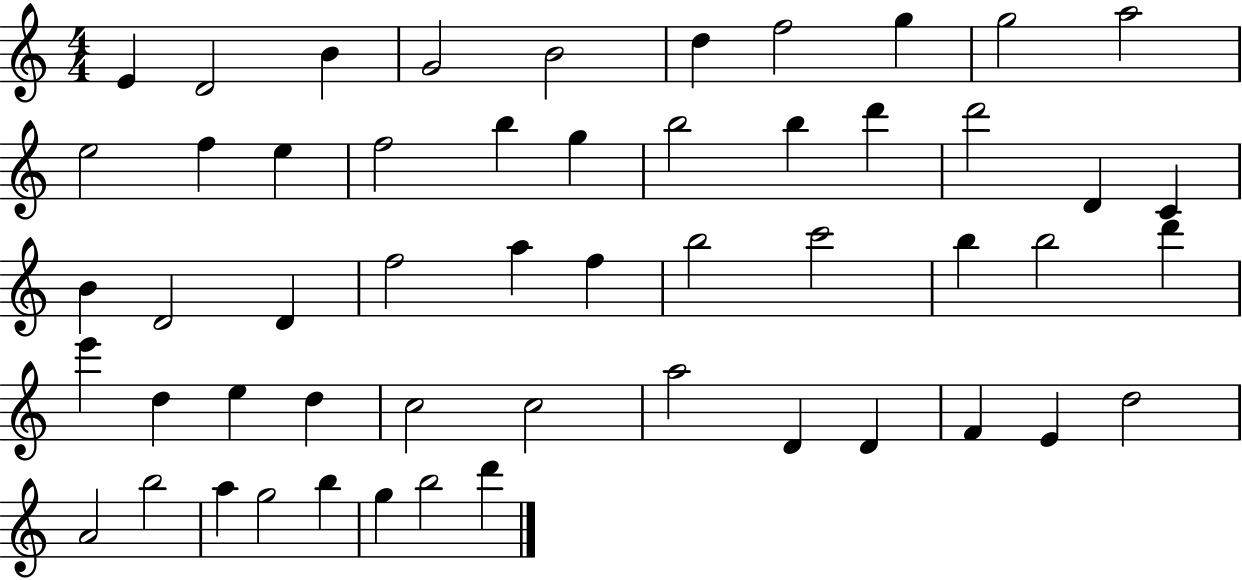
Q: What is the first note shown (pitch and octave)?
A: E4